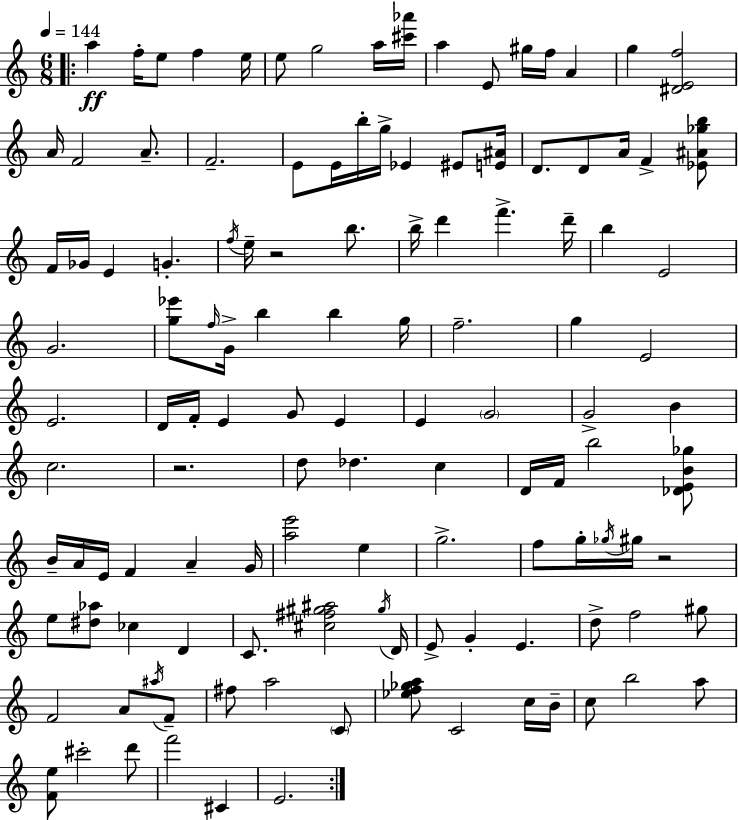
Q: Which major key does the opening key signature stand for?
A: C major